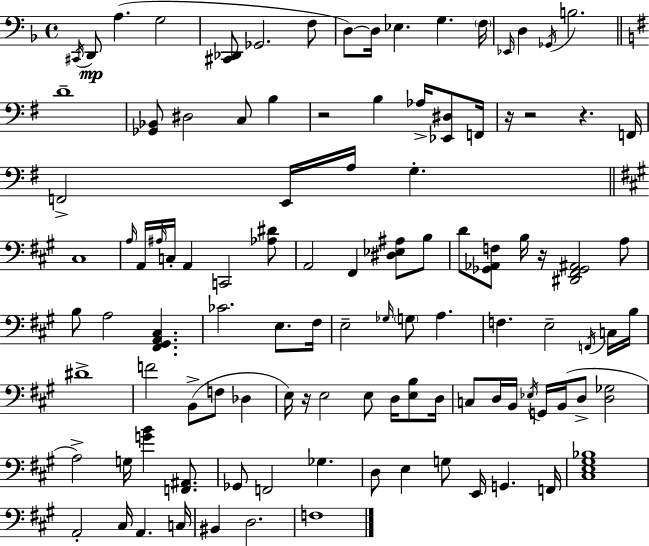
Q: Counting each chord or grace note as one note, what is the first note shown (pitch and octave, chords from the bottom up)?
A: C#2